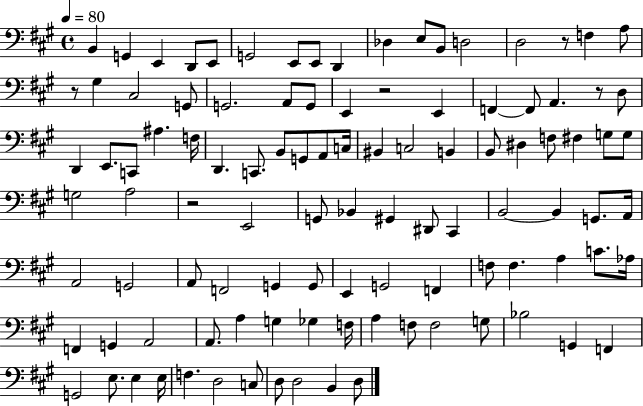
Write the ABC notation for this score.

X:1
T:
M:C
L:1/8
Q:1/4=80
K:A clef=bass
B,,2 =G,,2 E,,2 D,, E,, | =G,,4 E,, E,, D,,2 | _D,2 E, B,, =D,4 | D,4 z =F,2 A, |
z G,2 C,4 =G,, | =G,,6 A,, =G,, | E,,2 z4 E,,2 | =F,,2- =F,, A,,3 z D, |
D,,2 E,,3/2 =C,, ^A,3 =F,/2 | D,,3 =C,,3/2 B,, =G,, A,, =C,/2 | ^B,,2 =C,4 =B,,2 | B,, ^D,2 =F, ^F,2 =G, =G, |
=G,4 A,4 | z4 E,,4 | =G,, _B,,2 ^G,,2 ^D,, C,,2 | B,,4- B,,2 =G,,3/2 A,,/2 |
A,,4 =G,,4 | A,, =F,,4 =G,,2 =G,, | E,,2 =G,,4 =F,,2 | =F, =F,3 A,2 =C3/2 _A,/2 |
=F,,2 =G,,2 A,,4 | A,,3/2 A,2 =G,2 _G,2 =F,/2 | A,2 =F, =F,4 =G, | _B,4 =G,,2 =F,,2 |
=G,,4 E,3/2 E,2 E,/2 | =F,3 D,4 =C, | D, D,4 B,,2 D, |]